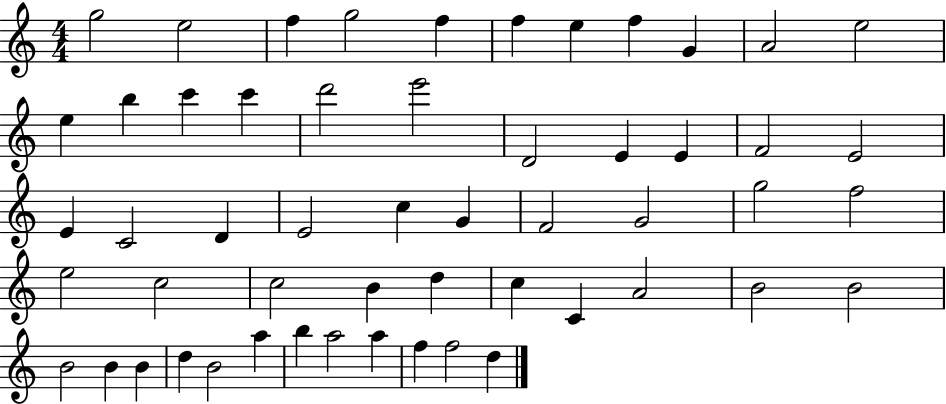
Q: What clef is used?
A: treble